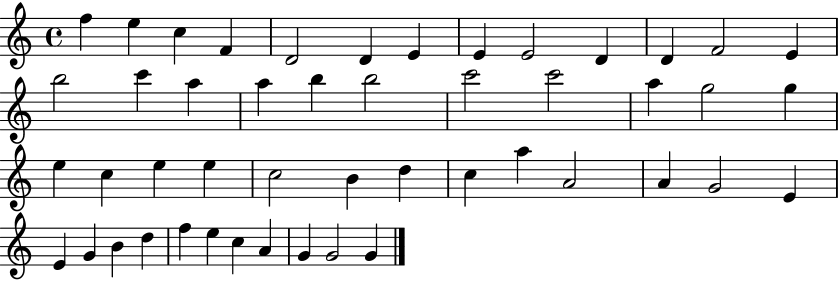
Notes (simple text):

F5/q E5/q C5/q F4/q D4/h D4/q E4/q E4/q E4/h D4/q D4/q F4/h E4/q B5/h C6/q A5/q A5/q B5/q B5/h C6/h C6/h A5/q G5/h G5/q E5/q C5/q E5/q E5/q C5/h B4/q D5/q C5/q A5/q A4/h A4/q G4/h E4/q E4/q G4/q B4/q D5/q F5/q E5/q C5/q A4/q G4/q G4/h G4/q